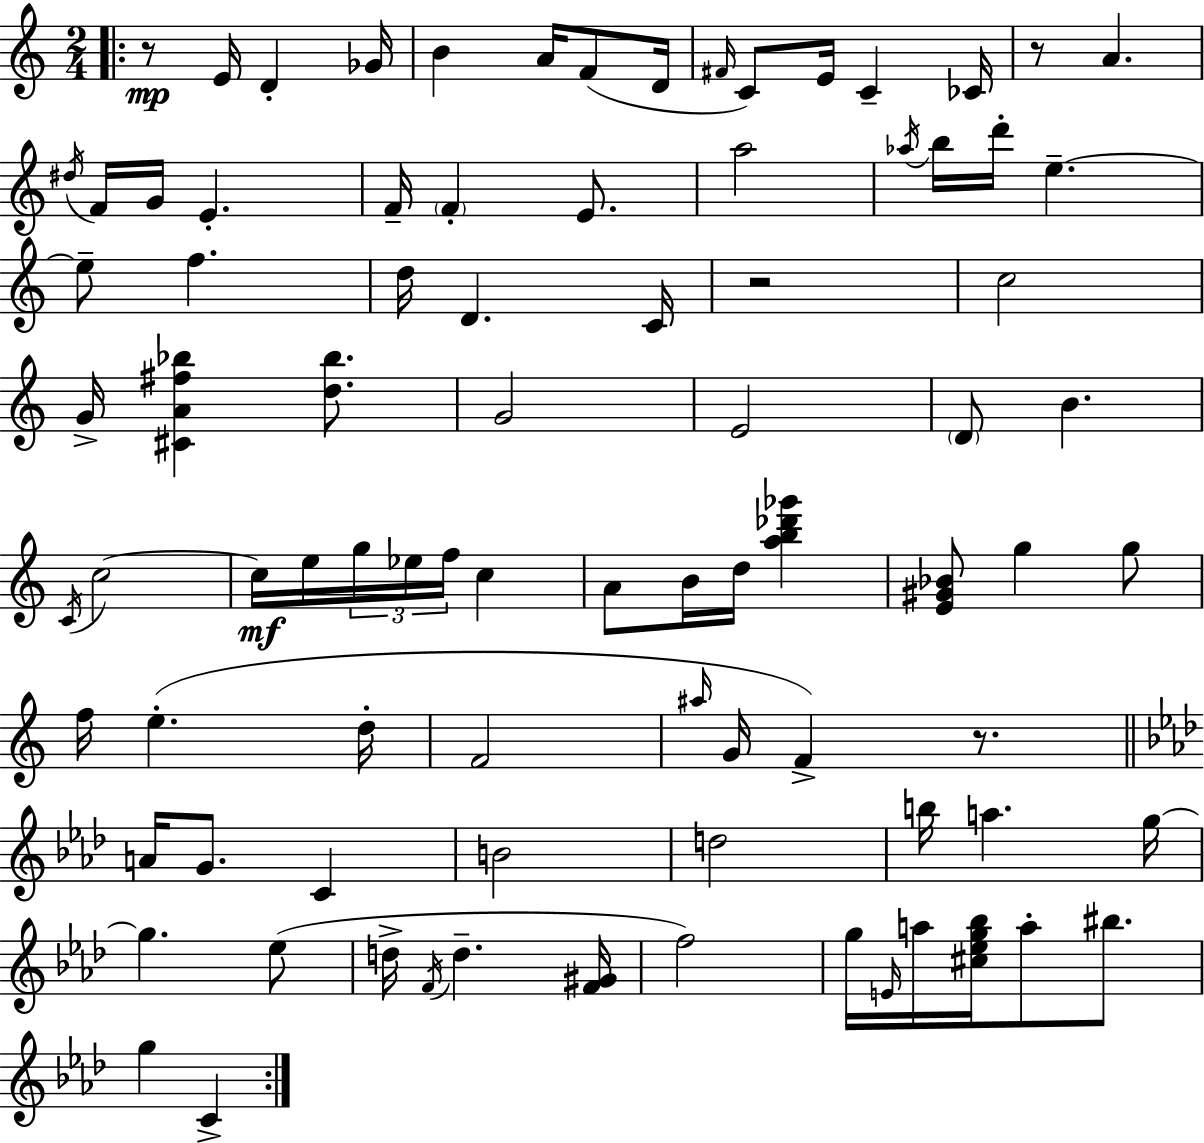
R/e E4/s D4/q Gb4/s B4/q A4/s F4/e D4/s {F#4/s} C4/e E4/s C4/q Cb4/s R/e A4/q. {D#5/s} F4/s G4/s E4/q. F4/s F4/q E4/e. A5/h {Ab5/s} B5/s D6/s E5/q. E5/e F5/q. D5/s D4/q. C4/s R/h C5/h G4/s [C#4,A4,F#5,Bb5]/q [D5,Bb5]/e. G4/h E4/h D4/e B4/q. {C4/s} C5/h C5/s E5/s 3(G5/s Eb5/s F5/s) C5/q A4/e B4/s D5/s [A5,B5,Db6,Gb6]/q [E4,G#4,Bb4]/e G5/q G5/e F5/s E5/q. D5/s F4/h {A#5/s} G4/s F4/q R/e. A4/s G4/e. C4/q B4/h D5/h B5/s A5/q. G5/s G5/q. Eb5/e D5/s {F4/s} D5/q. [F4,G#4]/s F5/h G5/s {E4/s} A5/s [C#5,Eb5,G5,Bb5]/s A5/e B#5/e. G5/q C4/q